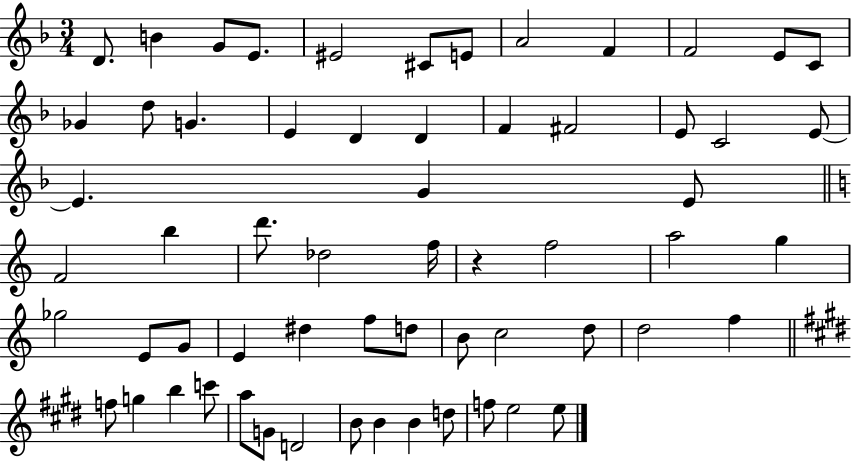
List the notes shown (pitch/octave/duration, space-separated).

D4/e. B4/q G4/e E4/e. E#4/h C#4/e E4/e A4/h F4/q F4/h E4/e C4/e Gb4/q D5/e G4/q. E4/q D4/q D4/q F4/q F#4/h E4/e C4/h E4/e E4/q. G4/q E4/e F4/h B5/q D6/e. Db5/h F5/s R/q F5/h A5/h G5/q Gb5/h E4/e G4/e E4/q D#5/q F5/e D5/e B4/e C5/h D5/e D5/h F5/q F5/e G5/q B5/q C6/e A5/e G4/e D4/h B4/e B4/q B4/q D5/e F5/e E5/h E5/e